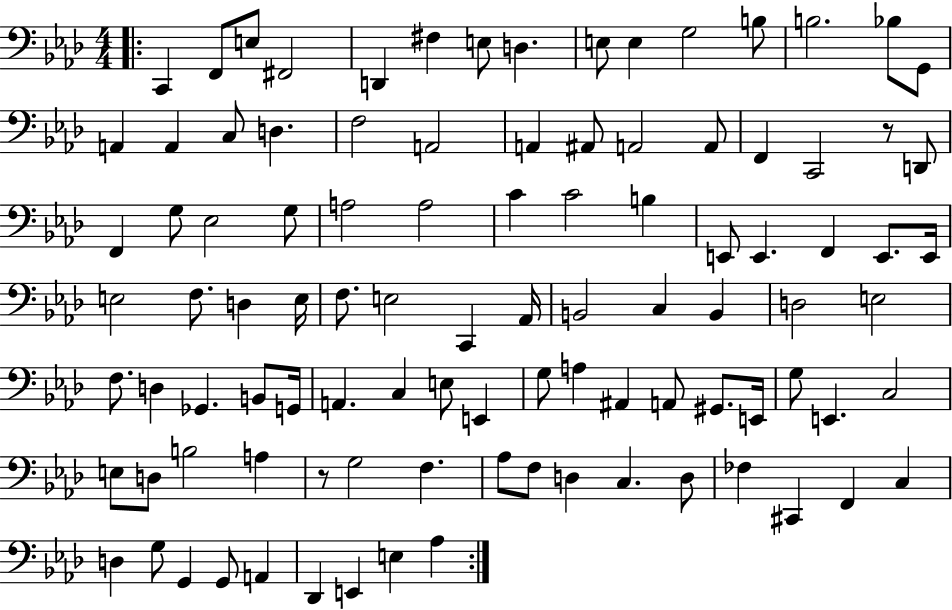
{
  \clef bass
  \numericTimeSignature
  \time 4/4
  \key aes \major
  \repeat volta 2 { \bar ".|:" c,4 f,8 e8 fis,2 | d,4 fis4 e8 d4. | e8 e4 g2 b8 | b2. bes8 g,8 | \break a,4 a,4 c8 d4. | f2 a,2 | a,4 ais,8 a,2 a,8 | f,4 c,2 r8 d,8 | \break f,4 g8 ees2 g8 | a2 a2 | c'4 c'2 b4 | e,8 e,4. f,4 e,8. e,16 | \break e2 f8. d4 e16 | f8. e2 c,4 aes,16 | b,2 c4 b,4 | d2 e2 | \break f8. d4 ges,4. b,8 g,16 | a,4. c4 e8 e,4 | g8 a4 ais,4 a,8 gis,8. e,16 | g8 e,4. c2 | \break e8 d8 b2 a4 | r8 g2 f4. | aes8 f8 d4 c4. d8 | fes4 cis,4 f,4 c4 | \break d4 g8 g,4 g,8 a,4 | des,4 e,4 e4 aes4 | }
}